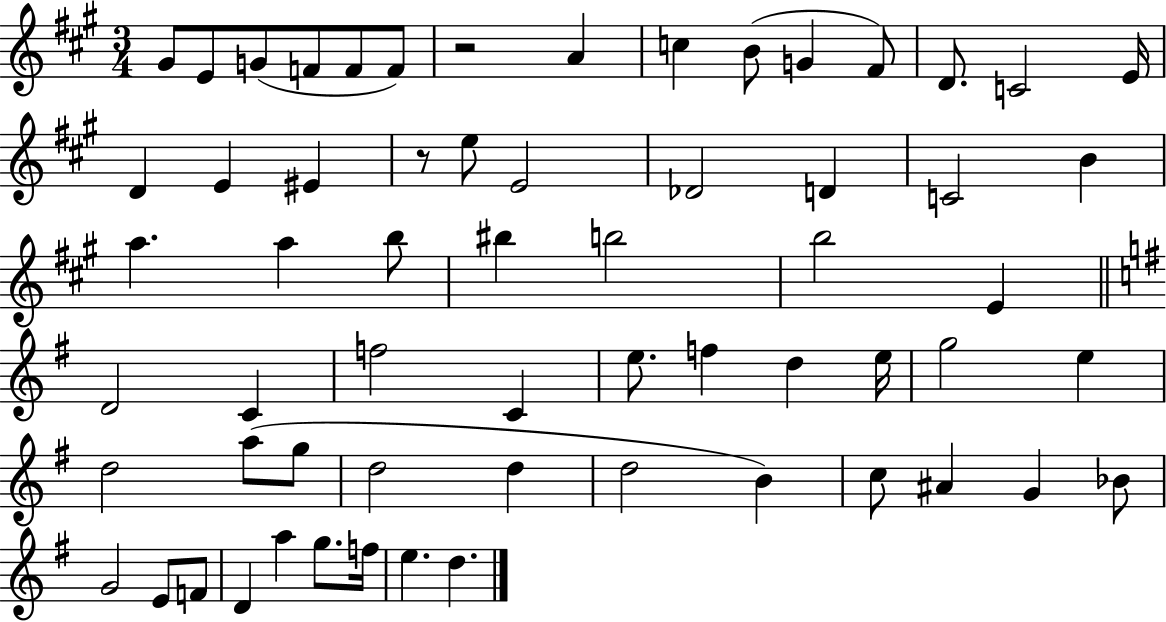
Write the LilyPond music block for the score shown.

{
  \clef treble
  \numericTimeSignature
  \time 3/4
  \key a \major
  gis'8 e'8 g'8( f'8 f'8 f'8) | r2 a'4 | c''4 b'8( g'4 fis'8) | d'8. c'2 e'16 | \break d'4 e'4 eis'4 | r8 e''8 e'2 | des'2 d'4 | c'2 b'4 | \break a''4. a''4 b''8 | bis''4 b''2 | b''2 e'4 | \bar "||" \break \key g \major d'2 c'4 | f''2 c'4 | e''8. f''4 d''4 e''16 | g''2 e''4 | \break d''2 a''8( g''8 | d''2 d''4 | d''2 b'4) | c''8 ais'4 g'4 bes'8 | \break g'2 e'8 f'8 | d'4 a''4 g''8. f''16 | e''4. d''4. | \bar "|."
}